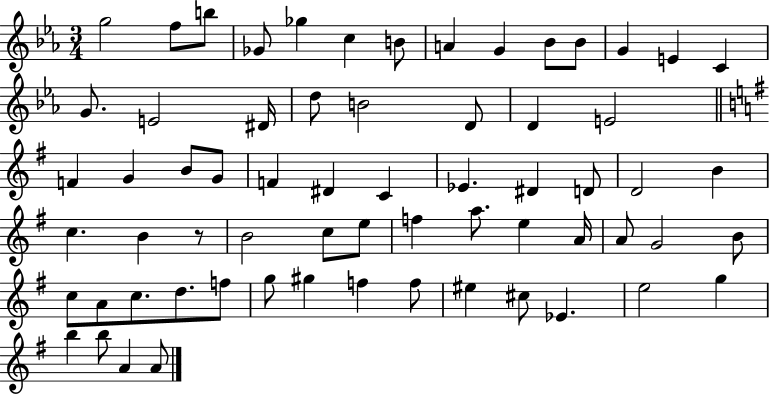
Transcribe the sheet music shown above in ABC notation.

X:1
T:
M:3/4
L:1/8
K:Eb
g4 f =b | _G _g2 c2 =B | =A2 G2 B B | G2 =E2 C2 |
G3/2 =E4 ^D/2 | d =B4 D | D2 =E4 ||
K:G
=F2 G2 B G | =F2 ^D2 C2 | _E3 ^D2 =D | D4 B2 |
c3 B2 z | B4 c e | =f2 a3/2 e2 A/2 | A G4 B |
c A c3/2 d3/2 =f | g ^g2 =f2 =f | ^e2 ^c _E3 | e4 g2 |
b2 b A2 A |]